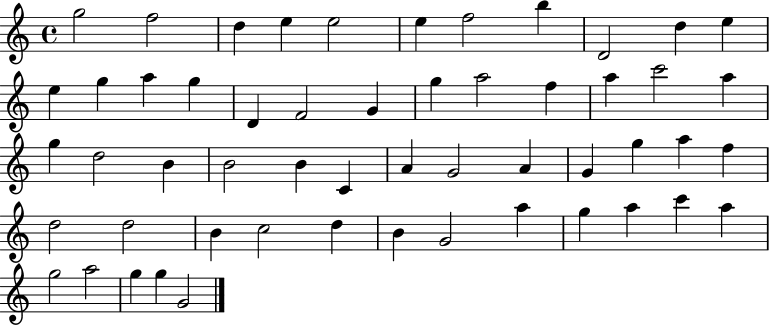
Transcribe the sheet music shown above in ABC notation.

X:1
T:
M:C
L:1/8
K:C
g4 f4 | d2 e2 e4 | e2 f4 b2 | D4 d2 e2 |
e2 g2 a2 g2 | D2 F4 G2 | g2 a4 f2 | a2 c'4 a2 |
g2 d4 B2 | B4 B2 C2 | A2 G4 A2 | G2 g2 a2 f2 |
d4 d4 | B2 c4 d2 | B2 G4 a2 | g2 a2 c'2 a2 |
g4 a4 | g2 g2 G4 |]